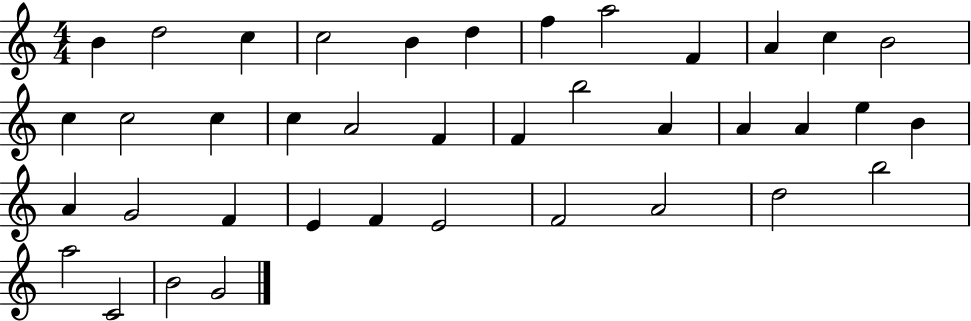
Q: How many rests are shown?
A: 0